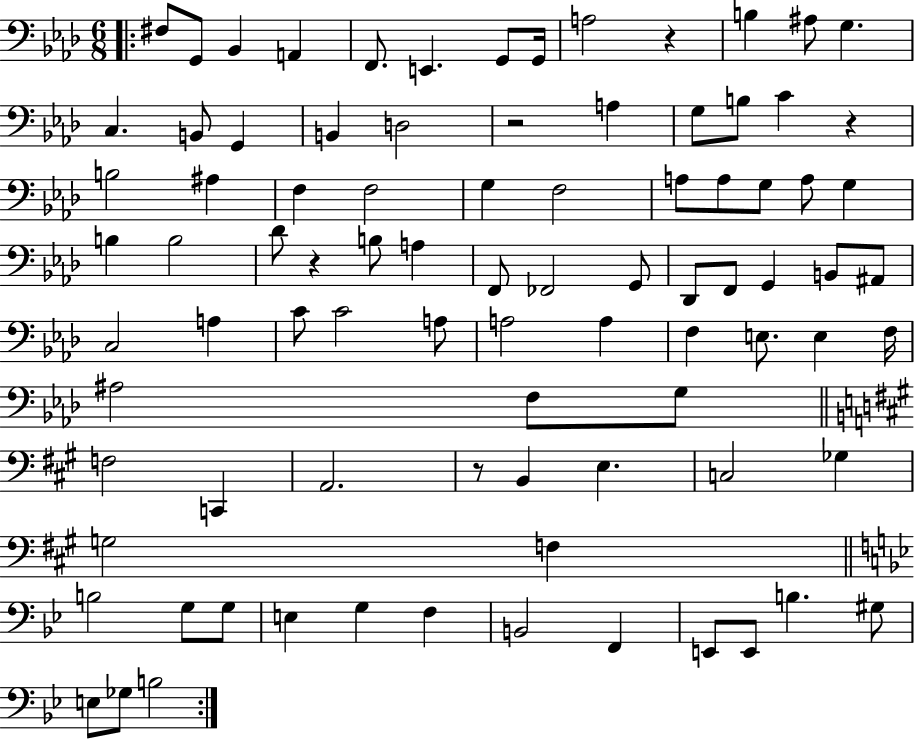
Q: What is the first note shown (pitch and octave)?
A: F#3